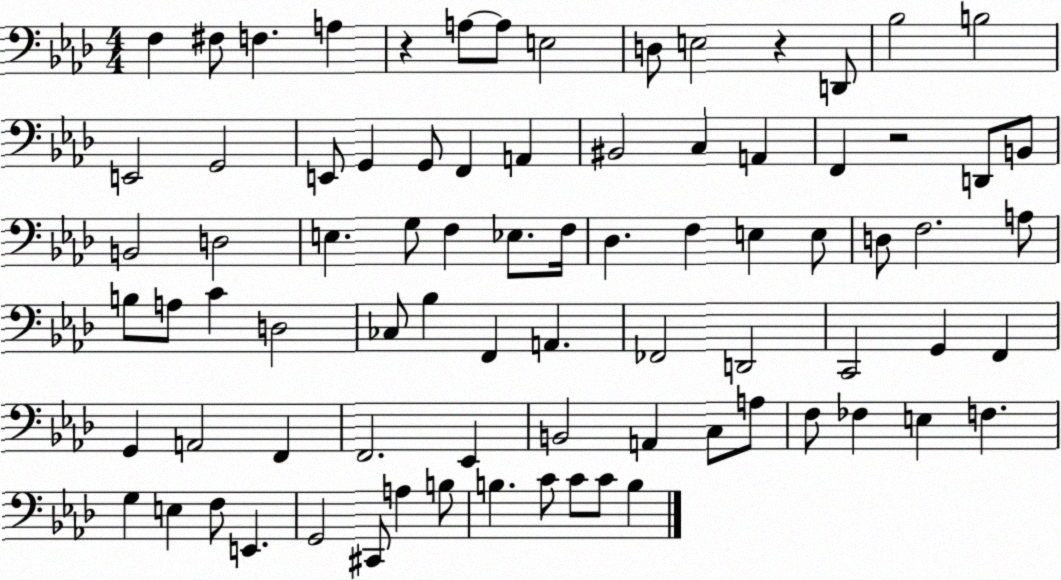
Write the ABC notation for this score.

X:1
T:
M:4/4
L:1/8
K:Ab clef=bass
F,2 ^F, =F,3 =A,2 | z2 =A,- =A, =E,4 | =D, =E,4 z2 =D,, | B,4 =B,4 |
=E,,4 G,,4 | =E,, G,,2 G,, F,,2 =A,,2 | ^B,,4 C,2 =A,,2 | F,,2 z4 =D,, =B,, |
=B,,4 =D,4 | =E,3 G, F,2 _E,3/2 F,/2 | D,3 F,2 =E,2 =E, | =D, F,6 =A, |
=B, =A, C2 =D,4 | _C, B,2 F,,2 =A,,3 | _F,,4 =D,,4 | C,,4 G,,2 F,,2 |
G,,2 =A,,4 F,,2 | F,,6 E,,2 | =B,,4 =A,,2 C, =A, | F, _F,2 =E,2 =F,3 |
G,2 =E,2 F, =E,,3 | G,,4 ^C,, =A,2 =B, | =B,3 C C C =B,2 |]